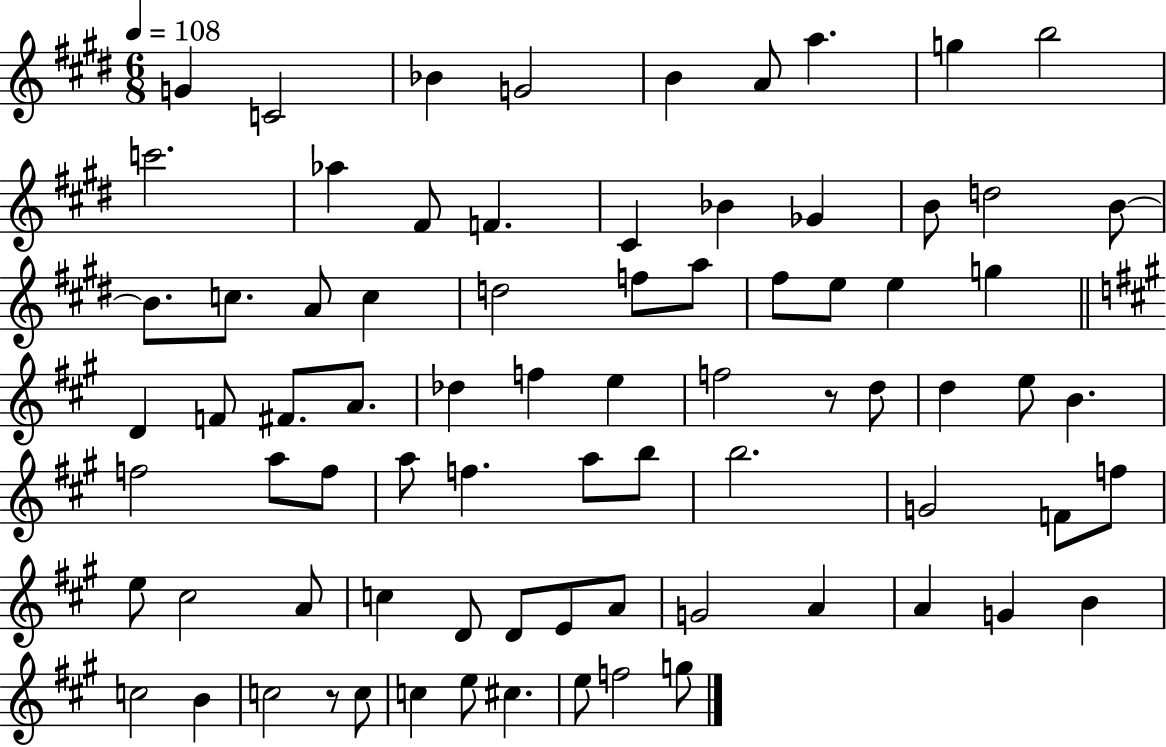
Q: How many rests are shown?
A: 2